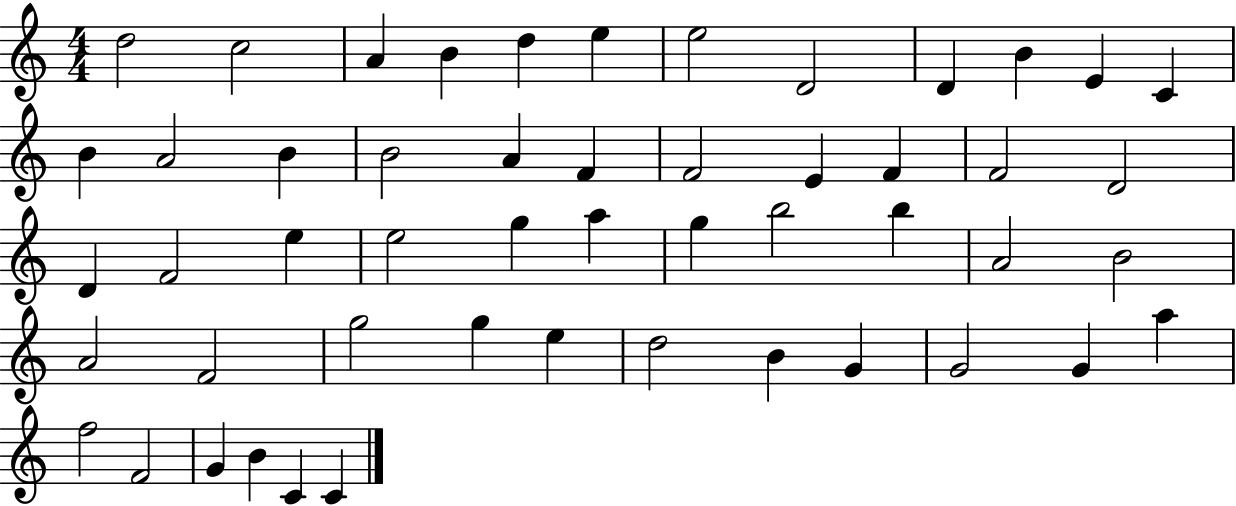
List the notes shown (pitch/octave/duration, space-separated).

D5/h C5/h A4/q B4/q D5/q E5/q E5/h D4/h D4/q B4/q E4/q C4/q B4/q A4/h B4/q B4/h A4/q F4/q F4/h E4/q F4/q F4/h D4/h D4/q F4/h E5/q E5/h G5/q A5/q G5/q B5/h B5/q A4/h B4/h A4/h F4/h G5/h G5/q E5/q D5/h B4/q G4/q G4/h G4/q A5/q F5/h F4/h G4/q B4/q C4/q C4/q